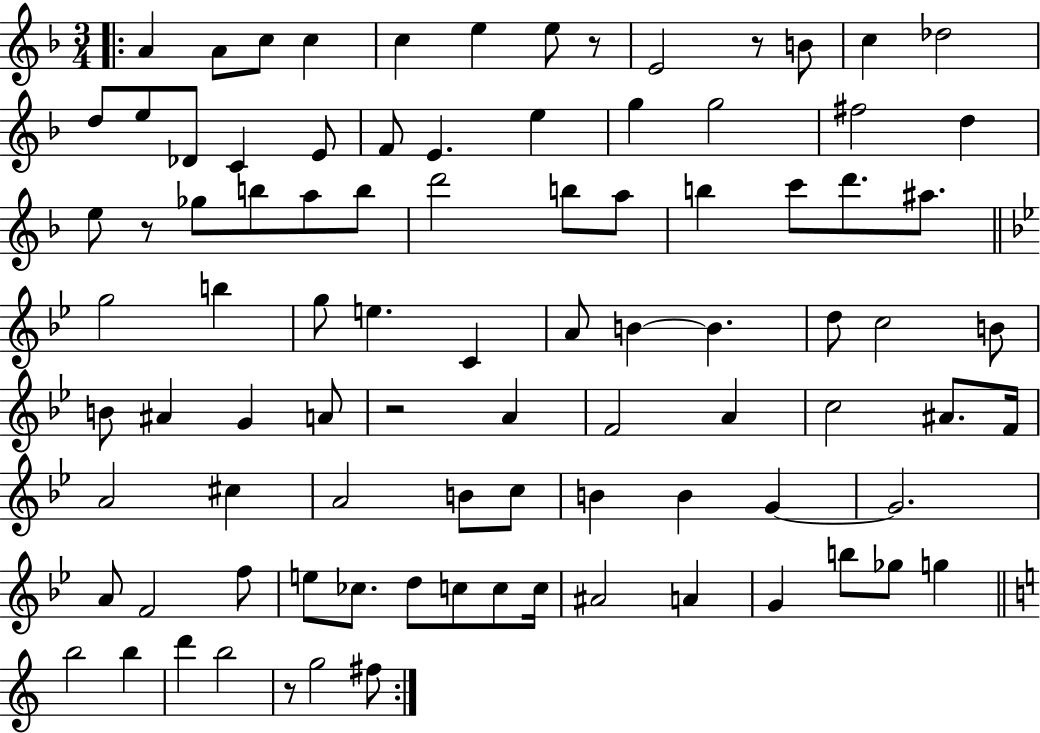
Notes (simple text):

A4/q A4/e C5/e C5/q C5/q E5/q E5/e R/e E4/h R/e B4/e C5/q Db5/h D5/e E5/e Db4/e C4/q E4/e F4/e E4/q. E5/q G5/q G5/h F#5/h D5/q E5/e R/e Gb5/e B5/e A5/e B5/e D6/h B5/e A5/e B5/q C6/e D6/e. A#5/e. G5/h B5/q G5/e E5/q. C4/q A4/e B4/q B4/q. D5/e C5/h B4/e B4/e A#4/q G4/q A4/e R/h A4/q F4/h A4/q C5/h A#4/e. F4/s A4/h C#5/q A4/h B4/e C5/e B4/q B4/q G4/q G4/h. A4/e F4/h F5/e E5/e Cb5/e. D5/e C5/e C5/e C5/s A#4/h A4/q G4/q B5/e Gb5/e G5/q B5/h B5/q D6/q B5/h R/e G5/h F#5/e